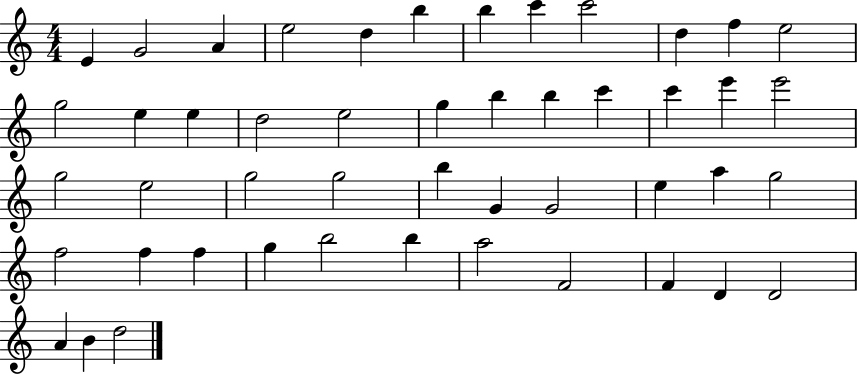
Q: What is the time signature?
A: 4/4